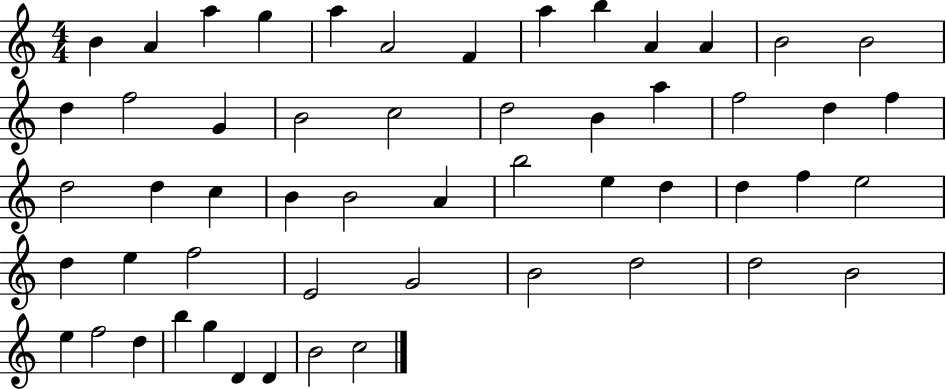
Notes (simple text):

B4/q A4/q A5/q G5/q A5/q A4/h F4/q A5/q B5/q A4/q A4/q B4/h B4/h D5/q F5/h G4/q B4/h C5/h D5/h B4/q A5/q F5/h D5/q F5/q D5/h D5/q C5/q B4/q B4/h A4/q B5/h E5/q D5/q D5/q F5/q E5/h D5/q E5/q F5/h E4/h G4/h B4/h D5/h D5/h B4/h E5/q F5/h D5/q B5/q G5/q D4/q D4/q B4/h C5/h